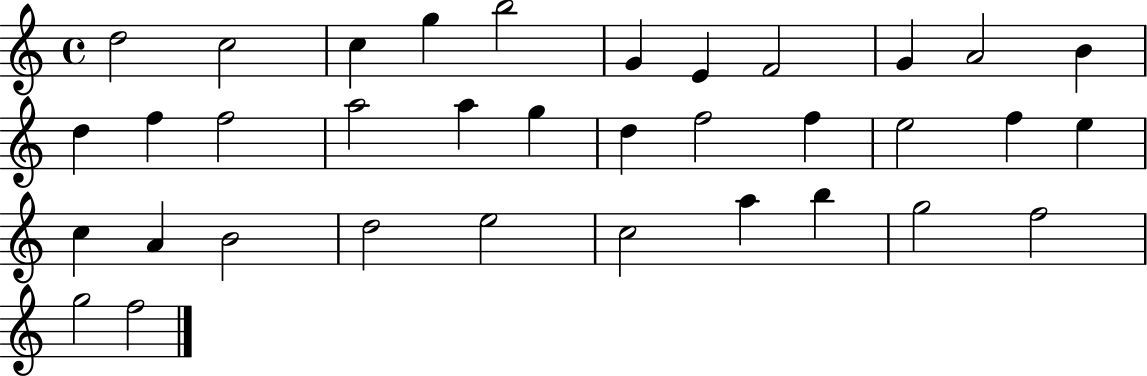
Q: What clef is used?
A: treble